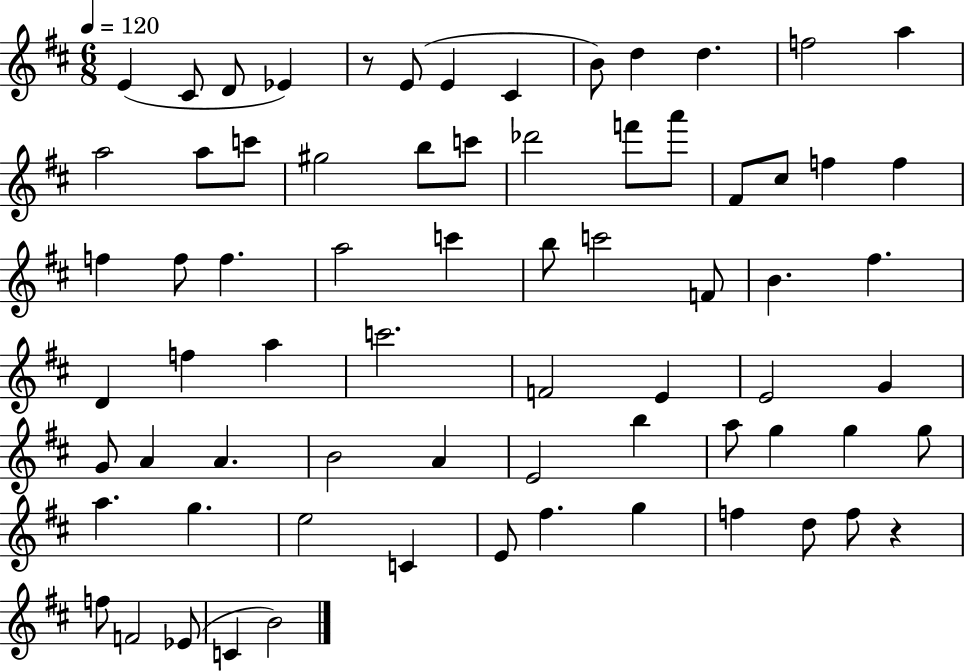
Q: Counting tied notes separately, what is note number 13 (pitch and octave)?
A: A5